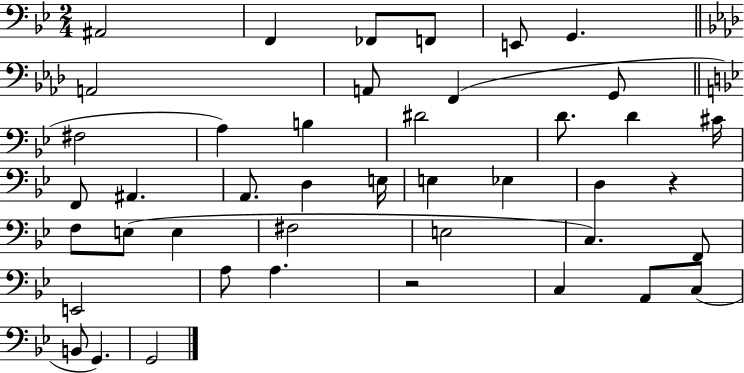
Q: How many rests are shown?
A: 2